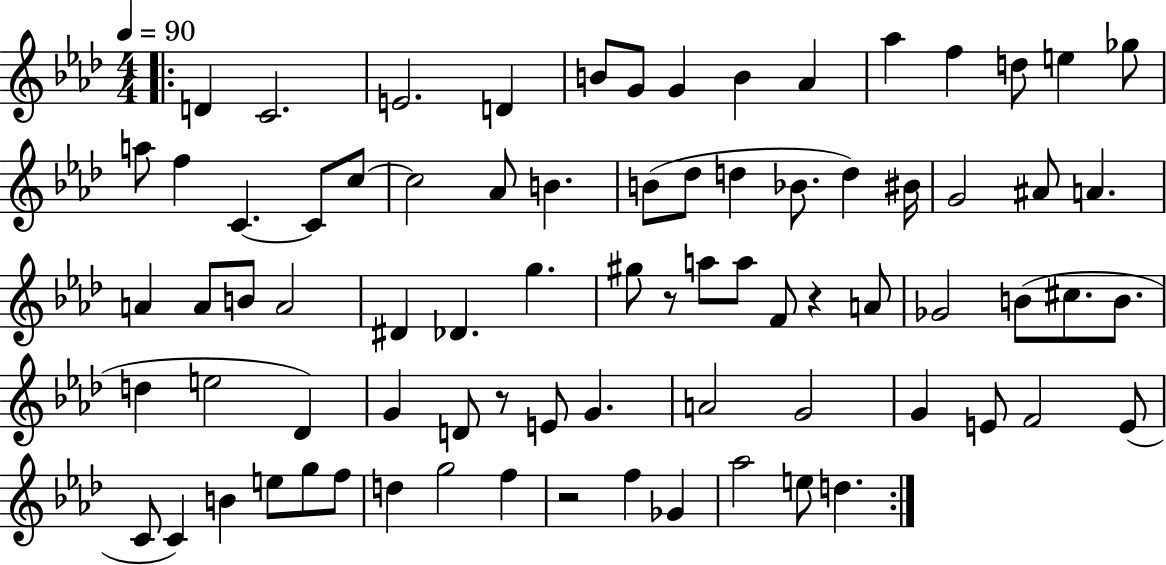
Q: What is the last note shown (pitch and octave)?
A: D5